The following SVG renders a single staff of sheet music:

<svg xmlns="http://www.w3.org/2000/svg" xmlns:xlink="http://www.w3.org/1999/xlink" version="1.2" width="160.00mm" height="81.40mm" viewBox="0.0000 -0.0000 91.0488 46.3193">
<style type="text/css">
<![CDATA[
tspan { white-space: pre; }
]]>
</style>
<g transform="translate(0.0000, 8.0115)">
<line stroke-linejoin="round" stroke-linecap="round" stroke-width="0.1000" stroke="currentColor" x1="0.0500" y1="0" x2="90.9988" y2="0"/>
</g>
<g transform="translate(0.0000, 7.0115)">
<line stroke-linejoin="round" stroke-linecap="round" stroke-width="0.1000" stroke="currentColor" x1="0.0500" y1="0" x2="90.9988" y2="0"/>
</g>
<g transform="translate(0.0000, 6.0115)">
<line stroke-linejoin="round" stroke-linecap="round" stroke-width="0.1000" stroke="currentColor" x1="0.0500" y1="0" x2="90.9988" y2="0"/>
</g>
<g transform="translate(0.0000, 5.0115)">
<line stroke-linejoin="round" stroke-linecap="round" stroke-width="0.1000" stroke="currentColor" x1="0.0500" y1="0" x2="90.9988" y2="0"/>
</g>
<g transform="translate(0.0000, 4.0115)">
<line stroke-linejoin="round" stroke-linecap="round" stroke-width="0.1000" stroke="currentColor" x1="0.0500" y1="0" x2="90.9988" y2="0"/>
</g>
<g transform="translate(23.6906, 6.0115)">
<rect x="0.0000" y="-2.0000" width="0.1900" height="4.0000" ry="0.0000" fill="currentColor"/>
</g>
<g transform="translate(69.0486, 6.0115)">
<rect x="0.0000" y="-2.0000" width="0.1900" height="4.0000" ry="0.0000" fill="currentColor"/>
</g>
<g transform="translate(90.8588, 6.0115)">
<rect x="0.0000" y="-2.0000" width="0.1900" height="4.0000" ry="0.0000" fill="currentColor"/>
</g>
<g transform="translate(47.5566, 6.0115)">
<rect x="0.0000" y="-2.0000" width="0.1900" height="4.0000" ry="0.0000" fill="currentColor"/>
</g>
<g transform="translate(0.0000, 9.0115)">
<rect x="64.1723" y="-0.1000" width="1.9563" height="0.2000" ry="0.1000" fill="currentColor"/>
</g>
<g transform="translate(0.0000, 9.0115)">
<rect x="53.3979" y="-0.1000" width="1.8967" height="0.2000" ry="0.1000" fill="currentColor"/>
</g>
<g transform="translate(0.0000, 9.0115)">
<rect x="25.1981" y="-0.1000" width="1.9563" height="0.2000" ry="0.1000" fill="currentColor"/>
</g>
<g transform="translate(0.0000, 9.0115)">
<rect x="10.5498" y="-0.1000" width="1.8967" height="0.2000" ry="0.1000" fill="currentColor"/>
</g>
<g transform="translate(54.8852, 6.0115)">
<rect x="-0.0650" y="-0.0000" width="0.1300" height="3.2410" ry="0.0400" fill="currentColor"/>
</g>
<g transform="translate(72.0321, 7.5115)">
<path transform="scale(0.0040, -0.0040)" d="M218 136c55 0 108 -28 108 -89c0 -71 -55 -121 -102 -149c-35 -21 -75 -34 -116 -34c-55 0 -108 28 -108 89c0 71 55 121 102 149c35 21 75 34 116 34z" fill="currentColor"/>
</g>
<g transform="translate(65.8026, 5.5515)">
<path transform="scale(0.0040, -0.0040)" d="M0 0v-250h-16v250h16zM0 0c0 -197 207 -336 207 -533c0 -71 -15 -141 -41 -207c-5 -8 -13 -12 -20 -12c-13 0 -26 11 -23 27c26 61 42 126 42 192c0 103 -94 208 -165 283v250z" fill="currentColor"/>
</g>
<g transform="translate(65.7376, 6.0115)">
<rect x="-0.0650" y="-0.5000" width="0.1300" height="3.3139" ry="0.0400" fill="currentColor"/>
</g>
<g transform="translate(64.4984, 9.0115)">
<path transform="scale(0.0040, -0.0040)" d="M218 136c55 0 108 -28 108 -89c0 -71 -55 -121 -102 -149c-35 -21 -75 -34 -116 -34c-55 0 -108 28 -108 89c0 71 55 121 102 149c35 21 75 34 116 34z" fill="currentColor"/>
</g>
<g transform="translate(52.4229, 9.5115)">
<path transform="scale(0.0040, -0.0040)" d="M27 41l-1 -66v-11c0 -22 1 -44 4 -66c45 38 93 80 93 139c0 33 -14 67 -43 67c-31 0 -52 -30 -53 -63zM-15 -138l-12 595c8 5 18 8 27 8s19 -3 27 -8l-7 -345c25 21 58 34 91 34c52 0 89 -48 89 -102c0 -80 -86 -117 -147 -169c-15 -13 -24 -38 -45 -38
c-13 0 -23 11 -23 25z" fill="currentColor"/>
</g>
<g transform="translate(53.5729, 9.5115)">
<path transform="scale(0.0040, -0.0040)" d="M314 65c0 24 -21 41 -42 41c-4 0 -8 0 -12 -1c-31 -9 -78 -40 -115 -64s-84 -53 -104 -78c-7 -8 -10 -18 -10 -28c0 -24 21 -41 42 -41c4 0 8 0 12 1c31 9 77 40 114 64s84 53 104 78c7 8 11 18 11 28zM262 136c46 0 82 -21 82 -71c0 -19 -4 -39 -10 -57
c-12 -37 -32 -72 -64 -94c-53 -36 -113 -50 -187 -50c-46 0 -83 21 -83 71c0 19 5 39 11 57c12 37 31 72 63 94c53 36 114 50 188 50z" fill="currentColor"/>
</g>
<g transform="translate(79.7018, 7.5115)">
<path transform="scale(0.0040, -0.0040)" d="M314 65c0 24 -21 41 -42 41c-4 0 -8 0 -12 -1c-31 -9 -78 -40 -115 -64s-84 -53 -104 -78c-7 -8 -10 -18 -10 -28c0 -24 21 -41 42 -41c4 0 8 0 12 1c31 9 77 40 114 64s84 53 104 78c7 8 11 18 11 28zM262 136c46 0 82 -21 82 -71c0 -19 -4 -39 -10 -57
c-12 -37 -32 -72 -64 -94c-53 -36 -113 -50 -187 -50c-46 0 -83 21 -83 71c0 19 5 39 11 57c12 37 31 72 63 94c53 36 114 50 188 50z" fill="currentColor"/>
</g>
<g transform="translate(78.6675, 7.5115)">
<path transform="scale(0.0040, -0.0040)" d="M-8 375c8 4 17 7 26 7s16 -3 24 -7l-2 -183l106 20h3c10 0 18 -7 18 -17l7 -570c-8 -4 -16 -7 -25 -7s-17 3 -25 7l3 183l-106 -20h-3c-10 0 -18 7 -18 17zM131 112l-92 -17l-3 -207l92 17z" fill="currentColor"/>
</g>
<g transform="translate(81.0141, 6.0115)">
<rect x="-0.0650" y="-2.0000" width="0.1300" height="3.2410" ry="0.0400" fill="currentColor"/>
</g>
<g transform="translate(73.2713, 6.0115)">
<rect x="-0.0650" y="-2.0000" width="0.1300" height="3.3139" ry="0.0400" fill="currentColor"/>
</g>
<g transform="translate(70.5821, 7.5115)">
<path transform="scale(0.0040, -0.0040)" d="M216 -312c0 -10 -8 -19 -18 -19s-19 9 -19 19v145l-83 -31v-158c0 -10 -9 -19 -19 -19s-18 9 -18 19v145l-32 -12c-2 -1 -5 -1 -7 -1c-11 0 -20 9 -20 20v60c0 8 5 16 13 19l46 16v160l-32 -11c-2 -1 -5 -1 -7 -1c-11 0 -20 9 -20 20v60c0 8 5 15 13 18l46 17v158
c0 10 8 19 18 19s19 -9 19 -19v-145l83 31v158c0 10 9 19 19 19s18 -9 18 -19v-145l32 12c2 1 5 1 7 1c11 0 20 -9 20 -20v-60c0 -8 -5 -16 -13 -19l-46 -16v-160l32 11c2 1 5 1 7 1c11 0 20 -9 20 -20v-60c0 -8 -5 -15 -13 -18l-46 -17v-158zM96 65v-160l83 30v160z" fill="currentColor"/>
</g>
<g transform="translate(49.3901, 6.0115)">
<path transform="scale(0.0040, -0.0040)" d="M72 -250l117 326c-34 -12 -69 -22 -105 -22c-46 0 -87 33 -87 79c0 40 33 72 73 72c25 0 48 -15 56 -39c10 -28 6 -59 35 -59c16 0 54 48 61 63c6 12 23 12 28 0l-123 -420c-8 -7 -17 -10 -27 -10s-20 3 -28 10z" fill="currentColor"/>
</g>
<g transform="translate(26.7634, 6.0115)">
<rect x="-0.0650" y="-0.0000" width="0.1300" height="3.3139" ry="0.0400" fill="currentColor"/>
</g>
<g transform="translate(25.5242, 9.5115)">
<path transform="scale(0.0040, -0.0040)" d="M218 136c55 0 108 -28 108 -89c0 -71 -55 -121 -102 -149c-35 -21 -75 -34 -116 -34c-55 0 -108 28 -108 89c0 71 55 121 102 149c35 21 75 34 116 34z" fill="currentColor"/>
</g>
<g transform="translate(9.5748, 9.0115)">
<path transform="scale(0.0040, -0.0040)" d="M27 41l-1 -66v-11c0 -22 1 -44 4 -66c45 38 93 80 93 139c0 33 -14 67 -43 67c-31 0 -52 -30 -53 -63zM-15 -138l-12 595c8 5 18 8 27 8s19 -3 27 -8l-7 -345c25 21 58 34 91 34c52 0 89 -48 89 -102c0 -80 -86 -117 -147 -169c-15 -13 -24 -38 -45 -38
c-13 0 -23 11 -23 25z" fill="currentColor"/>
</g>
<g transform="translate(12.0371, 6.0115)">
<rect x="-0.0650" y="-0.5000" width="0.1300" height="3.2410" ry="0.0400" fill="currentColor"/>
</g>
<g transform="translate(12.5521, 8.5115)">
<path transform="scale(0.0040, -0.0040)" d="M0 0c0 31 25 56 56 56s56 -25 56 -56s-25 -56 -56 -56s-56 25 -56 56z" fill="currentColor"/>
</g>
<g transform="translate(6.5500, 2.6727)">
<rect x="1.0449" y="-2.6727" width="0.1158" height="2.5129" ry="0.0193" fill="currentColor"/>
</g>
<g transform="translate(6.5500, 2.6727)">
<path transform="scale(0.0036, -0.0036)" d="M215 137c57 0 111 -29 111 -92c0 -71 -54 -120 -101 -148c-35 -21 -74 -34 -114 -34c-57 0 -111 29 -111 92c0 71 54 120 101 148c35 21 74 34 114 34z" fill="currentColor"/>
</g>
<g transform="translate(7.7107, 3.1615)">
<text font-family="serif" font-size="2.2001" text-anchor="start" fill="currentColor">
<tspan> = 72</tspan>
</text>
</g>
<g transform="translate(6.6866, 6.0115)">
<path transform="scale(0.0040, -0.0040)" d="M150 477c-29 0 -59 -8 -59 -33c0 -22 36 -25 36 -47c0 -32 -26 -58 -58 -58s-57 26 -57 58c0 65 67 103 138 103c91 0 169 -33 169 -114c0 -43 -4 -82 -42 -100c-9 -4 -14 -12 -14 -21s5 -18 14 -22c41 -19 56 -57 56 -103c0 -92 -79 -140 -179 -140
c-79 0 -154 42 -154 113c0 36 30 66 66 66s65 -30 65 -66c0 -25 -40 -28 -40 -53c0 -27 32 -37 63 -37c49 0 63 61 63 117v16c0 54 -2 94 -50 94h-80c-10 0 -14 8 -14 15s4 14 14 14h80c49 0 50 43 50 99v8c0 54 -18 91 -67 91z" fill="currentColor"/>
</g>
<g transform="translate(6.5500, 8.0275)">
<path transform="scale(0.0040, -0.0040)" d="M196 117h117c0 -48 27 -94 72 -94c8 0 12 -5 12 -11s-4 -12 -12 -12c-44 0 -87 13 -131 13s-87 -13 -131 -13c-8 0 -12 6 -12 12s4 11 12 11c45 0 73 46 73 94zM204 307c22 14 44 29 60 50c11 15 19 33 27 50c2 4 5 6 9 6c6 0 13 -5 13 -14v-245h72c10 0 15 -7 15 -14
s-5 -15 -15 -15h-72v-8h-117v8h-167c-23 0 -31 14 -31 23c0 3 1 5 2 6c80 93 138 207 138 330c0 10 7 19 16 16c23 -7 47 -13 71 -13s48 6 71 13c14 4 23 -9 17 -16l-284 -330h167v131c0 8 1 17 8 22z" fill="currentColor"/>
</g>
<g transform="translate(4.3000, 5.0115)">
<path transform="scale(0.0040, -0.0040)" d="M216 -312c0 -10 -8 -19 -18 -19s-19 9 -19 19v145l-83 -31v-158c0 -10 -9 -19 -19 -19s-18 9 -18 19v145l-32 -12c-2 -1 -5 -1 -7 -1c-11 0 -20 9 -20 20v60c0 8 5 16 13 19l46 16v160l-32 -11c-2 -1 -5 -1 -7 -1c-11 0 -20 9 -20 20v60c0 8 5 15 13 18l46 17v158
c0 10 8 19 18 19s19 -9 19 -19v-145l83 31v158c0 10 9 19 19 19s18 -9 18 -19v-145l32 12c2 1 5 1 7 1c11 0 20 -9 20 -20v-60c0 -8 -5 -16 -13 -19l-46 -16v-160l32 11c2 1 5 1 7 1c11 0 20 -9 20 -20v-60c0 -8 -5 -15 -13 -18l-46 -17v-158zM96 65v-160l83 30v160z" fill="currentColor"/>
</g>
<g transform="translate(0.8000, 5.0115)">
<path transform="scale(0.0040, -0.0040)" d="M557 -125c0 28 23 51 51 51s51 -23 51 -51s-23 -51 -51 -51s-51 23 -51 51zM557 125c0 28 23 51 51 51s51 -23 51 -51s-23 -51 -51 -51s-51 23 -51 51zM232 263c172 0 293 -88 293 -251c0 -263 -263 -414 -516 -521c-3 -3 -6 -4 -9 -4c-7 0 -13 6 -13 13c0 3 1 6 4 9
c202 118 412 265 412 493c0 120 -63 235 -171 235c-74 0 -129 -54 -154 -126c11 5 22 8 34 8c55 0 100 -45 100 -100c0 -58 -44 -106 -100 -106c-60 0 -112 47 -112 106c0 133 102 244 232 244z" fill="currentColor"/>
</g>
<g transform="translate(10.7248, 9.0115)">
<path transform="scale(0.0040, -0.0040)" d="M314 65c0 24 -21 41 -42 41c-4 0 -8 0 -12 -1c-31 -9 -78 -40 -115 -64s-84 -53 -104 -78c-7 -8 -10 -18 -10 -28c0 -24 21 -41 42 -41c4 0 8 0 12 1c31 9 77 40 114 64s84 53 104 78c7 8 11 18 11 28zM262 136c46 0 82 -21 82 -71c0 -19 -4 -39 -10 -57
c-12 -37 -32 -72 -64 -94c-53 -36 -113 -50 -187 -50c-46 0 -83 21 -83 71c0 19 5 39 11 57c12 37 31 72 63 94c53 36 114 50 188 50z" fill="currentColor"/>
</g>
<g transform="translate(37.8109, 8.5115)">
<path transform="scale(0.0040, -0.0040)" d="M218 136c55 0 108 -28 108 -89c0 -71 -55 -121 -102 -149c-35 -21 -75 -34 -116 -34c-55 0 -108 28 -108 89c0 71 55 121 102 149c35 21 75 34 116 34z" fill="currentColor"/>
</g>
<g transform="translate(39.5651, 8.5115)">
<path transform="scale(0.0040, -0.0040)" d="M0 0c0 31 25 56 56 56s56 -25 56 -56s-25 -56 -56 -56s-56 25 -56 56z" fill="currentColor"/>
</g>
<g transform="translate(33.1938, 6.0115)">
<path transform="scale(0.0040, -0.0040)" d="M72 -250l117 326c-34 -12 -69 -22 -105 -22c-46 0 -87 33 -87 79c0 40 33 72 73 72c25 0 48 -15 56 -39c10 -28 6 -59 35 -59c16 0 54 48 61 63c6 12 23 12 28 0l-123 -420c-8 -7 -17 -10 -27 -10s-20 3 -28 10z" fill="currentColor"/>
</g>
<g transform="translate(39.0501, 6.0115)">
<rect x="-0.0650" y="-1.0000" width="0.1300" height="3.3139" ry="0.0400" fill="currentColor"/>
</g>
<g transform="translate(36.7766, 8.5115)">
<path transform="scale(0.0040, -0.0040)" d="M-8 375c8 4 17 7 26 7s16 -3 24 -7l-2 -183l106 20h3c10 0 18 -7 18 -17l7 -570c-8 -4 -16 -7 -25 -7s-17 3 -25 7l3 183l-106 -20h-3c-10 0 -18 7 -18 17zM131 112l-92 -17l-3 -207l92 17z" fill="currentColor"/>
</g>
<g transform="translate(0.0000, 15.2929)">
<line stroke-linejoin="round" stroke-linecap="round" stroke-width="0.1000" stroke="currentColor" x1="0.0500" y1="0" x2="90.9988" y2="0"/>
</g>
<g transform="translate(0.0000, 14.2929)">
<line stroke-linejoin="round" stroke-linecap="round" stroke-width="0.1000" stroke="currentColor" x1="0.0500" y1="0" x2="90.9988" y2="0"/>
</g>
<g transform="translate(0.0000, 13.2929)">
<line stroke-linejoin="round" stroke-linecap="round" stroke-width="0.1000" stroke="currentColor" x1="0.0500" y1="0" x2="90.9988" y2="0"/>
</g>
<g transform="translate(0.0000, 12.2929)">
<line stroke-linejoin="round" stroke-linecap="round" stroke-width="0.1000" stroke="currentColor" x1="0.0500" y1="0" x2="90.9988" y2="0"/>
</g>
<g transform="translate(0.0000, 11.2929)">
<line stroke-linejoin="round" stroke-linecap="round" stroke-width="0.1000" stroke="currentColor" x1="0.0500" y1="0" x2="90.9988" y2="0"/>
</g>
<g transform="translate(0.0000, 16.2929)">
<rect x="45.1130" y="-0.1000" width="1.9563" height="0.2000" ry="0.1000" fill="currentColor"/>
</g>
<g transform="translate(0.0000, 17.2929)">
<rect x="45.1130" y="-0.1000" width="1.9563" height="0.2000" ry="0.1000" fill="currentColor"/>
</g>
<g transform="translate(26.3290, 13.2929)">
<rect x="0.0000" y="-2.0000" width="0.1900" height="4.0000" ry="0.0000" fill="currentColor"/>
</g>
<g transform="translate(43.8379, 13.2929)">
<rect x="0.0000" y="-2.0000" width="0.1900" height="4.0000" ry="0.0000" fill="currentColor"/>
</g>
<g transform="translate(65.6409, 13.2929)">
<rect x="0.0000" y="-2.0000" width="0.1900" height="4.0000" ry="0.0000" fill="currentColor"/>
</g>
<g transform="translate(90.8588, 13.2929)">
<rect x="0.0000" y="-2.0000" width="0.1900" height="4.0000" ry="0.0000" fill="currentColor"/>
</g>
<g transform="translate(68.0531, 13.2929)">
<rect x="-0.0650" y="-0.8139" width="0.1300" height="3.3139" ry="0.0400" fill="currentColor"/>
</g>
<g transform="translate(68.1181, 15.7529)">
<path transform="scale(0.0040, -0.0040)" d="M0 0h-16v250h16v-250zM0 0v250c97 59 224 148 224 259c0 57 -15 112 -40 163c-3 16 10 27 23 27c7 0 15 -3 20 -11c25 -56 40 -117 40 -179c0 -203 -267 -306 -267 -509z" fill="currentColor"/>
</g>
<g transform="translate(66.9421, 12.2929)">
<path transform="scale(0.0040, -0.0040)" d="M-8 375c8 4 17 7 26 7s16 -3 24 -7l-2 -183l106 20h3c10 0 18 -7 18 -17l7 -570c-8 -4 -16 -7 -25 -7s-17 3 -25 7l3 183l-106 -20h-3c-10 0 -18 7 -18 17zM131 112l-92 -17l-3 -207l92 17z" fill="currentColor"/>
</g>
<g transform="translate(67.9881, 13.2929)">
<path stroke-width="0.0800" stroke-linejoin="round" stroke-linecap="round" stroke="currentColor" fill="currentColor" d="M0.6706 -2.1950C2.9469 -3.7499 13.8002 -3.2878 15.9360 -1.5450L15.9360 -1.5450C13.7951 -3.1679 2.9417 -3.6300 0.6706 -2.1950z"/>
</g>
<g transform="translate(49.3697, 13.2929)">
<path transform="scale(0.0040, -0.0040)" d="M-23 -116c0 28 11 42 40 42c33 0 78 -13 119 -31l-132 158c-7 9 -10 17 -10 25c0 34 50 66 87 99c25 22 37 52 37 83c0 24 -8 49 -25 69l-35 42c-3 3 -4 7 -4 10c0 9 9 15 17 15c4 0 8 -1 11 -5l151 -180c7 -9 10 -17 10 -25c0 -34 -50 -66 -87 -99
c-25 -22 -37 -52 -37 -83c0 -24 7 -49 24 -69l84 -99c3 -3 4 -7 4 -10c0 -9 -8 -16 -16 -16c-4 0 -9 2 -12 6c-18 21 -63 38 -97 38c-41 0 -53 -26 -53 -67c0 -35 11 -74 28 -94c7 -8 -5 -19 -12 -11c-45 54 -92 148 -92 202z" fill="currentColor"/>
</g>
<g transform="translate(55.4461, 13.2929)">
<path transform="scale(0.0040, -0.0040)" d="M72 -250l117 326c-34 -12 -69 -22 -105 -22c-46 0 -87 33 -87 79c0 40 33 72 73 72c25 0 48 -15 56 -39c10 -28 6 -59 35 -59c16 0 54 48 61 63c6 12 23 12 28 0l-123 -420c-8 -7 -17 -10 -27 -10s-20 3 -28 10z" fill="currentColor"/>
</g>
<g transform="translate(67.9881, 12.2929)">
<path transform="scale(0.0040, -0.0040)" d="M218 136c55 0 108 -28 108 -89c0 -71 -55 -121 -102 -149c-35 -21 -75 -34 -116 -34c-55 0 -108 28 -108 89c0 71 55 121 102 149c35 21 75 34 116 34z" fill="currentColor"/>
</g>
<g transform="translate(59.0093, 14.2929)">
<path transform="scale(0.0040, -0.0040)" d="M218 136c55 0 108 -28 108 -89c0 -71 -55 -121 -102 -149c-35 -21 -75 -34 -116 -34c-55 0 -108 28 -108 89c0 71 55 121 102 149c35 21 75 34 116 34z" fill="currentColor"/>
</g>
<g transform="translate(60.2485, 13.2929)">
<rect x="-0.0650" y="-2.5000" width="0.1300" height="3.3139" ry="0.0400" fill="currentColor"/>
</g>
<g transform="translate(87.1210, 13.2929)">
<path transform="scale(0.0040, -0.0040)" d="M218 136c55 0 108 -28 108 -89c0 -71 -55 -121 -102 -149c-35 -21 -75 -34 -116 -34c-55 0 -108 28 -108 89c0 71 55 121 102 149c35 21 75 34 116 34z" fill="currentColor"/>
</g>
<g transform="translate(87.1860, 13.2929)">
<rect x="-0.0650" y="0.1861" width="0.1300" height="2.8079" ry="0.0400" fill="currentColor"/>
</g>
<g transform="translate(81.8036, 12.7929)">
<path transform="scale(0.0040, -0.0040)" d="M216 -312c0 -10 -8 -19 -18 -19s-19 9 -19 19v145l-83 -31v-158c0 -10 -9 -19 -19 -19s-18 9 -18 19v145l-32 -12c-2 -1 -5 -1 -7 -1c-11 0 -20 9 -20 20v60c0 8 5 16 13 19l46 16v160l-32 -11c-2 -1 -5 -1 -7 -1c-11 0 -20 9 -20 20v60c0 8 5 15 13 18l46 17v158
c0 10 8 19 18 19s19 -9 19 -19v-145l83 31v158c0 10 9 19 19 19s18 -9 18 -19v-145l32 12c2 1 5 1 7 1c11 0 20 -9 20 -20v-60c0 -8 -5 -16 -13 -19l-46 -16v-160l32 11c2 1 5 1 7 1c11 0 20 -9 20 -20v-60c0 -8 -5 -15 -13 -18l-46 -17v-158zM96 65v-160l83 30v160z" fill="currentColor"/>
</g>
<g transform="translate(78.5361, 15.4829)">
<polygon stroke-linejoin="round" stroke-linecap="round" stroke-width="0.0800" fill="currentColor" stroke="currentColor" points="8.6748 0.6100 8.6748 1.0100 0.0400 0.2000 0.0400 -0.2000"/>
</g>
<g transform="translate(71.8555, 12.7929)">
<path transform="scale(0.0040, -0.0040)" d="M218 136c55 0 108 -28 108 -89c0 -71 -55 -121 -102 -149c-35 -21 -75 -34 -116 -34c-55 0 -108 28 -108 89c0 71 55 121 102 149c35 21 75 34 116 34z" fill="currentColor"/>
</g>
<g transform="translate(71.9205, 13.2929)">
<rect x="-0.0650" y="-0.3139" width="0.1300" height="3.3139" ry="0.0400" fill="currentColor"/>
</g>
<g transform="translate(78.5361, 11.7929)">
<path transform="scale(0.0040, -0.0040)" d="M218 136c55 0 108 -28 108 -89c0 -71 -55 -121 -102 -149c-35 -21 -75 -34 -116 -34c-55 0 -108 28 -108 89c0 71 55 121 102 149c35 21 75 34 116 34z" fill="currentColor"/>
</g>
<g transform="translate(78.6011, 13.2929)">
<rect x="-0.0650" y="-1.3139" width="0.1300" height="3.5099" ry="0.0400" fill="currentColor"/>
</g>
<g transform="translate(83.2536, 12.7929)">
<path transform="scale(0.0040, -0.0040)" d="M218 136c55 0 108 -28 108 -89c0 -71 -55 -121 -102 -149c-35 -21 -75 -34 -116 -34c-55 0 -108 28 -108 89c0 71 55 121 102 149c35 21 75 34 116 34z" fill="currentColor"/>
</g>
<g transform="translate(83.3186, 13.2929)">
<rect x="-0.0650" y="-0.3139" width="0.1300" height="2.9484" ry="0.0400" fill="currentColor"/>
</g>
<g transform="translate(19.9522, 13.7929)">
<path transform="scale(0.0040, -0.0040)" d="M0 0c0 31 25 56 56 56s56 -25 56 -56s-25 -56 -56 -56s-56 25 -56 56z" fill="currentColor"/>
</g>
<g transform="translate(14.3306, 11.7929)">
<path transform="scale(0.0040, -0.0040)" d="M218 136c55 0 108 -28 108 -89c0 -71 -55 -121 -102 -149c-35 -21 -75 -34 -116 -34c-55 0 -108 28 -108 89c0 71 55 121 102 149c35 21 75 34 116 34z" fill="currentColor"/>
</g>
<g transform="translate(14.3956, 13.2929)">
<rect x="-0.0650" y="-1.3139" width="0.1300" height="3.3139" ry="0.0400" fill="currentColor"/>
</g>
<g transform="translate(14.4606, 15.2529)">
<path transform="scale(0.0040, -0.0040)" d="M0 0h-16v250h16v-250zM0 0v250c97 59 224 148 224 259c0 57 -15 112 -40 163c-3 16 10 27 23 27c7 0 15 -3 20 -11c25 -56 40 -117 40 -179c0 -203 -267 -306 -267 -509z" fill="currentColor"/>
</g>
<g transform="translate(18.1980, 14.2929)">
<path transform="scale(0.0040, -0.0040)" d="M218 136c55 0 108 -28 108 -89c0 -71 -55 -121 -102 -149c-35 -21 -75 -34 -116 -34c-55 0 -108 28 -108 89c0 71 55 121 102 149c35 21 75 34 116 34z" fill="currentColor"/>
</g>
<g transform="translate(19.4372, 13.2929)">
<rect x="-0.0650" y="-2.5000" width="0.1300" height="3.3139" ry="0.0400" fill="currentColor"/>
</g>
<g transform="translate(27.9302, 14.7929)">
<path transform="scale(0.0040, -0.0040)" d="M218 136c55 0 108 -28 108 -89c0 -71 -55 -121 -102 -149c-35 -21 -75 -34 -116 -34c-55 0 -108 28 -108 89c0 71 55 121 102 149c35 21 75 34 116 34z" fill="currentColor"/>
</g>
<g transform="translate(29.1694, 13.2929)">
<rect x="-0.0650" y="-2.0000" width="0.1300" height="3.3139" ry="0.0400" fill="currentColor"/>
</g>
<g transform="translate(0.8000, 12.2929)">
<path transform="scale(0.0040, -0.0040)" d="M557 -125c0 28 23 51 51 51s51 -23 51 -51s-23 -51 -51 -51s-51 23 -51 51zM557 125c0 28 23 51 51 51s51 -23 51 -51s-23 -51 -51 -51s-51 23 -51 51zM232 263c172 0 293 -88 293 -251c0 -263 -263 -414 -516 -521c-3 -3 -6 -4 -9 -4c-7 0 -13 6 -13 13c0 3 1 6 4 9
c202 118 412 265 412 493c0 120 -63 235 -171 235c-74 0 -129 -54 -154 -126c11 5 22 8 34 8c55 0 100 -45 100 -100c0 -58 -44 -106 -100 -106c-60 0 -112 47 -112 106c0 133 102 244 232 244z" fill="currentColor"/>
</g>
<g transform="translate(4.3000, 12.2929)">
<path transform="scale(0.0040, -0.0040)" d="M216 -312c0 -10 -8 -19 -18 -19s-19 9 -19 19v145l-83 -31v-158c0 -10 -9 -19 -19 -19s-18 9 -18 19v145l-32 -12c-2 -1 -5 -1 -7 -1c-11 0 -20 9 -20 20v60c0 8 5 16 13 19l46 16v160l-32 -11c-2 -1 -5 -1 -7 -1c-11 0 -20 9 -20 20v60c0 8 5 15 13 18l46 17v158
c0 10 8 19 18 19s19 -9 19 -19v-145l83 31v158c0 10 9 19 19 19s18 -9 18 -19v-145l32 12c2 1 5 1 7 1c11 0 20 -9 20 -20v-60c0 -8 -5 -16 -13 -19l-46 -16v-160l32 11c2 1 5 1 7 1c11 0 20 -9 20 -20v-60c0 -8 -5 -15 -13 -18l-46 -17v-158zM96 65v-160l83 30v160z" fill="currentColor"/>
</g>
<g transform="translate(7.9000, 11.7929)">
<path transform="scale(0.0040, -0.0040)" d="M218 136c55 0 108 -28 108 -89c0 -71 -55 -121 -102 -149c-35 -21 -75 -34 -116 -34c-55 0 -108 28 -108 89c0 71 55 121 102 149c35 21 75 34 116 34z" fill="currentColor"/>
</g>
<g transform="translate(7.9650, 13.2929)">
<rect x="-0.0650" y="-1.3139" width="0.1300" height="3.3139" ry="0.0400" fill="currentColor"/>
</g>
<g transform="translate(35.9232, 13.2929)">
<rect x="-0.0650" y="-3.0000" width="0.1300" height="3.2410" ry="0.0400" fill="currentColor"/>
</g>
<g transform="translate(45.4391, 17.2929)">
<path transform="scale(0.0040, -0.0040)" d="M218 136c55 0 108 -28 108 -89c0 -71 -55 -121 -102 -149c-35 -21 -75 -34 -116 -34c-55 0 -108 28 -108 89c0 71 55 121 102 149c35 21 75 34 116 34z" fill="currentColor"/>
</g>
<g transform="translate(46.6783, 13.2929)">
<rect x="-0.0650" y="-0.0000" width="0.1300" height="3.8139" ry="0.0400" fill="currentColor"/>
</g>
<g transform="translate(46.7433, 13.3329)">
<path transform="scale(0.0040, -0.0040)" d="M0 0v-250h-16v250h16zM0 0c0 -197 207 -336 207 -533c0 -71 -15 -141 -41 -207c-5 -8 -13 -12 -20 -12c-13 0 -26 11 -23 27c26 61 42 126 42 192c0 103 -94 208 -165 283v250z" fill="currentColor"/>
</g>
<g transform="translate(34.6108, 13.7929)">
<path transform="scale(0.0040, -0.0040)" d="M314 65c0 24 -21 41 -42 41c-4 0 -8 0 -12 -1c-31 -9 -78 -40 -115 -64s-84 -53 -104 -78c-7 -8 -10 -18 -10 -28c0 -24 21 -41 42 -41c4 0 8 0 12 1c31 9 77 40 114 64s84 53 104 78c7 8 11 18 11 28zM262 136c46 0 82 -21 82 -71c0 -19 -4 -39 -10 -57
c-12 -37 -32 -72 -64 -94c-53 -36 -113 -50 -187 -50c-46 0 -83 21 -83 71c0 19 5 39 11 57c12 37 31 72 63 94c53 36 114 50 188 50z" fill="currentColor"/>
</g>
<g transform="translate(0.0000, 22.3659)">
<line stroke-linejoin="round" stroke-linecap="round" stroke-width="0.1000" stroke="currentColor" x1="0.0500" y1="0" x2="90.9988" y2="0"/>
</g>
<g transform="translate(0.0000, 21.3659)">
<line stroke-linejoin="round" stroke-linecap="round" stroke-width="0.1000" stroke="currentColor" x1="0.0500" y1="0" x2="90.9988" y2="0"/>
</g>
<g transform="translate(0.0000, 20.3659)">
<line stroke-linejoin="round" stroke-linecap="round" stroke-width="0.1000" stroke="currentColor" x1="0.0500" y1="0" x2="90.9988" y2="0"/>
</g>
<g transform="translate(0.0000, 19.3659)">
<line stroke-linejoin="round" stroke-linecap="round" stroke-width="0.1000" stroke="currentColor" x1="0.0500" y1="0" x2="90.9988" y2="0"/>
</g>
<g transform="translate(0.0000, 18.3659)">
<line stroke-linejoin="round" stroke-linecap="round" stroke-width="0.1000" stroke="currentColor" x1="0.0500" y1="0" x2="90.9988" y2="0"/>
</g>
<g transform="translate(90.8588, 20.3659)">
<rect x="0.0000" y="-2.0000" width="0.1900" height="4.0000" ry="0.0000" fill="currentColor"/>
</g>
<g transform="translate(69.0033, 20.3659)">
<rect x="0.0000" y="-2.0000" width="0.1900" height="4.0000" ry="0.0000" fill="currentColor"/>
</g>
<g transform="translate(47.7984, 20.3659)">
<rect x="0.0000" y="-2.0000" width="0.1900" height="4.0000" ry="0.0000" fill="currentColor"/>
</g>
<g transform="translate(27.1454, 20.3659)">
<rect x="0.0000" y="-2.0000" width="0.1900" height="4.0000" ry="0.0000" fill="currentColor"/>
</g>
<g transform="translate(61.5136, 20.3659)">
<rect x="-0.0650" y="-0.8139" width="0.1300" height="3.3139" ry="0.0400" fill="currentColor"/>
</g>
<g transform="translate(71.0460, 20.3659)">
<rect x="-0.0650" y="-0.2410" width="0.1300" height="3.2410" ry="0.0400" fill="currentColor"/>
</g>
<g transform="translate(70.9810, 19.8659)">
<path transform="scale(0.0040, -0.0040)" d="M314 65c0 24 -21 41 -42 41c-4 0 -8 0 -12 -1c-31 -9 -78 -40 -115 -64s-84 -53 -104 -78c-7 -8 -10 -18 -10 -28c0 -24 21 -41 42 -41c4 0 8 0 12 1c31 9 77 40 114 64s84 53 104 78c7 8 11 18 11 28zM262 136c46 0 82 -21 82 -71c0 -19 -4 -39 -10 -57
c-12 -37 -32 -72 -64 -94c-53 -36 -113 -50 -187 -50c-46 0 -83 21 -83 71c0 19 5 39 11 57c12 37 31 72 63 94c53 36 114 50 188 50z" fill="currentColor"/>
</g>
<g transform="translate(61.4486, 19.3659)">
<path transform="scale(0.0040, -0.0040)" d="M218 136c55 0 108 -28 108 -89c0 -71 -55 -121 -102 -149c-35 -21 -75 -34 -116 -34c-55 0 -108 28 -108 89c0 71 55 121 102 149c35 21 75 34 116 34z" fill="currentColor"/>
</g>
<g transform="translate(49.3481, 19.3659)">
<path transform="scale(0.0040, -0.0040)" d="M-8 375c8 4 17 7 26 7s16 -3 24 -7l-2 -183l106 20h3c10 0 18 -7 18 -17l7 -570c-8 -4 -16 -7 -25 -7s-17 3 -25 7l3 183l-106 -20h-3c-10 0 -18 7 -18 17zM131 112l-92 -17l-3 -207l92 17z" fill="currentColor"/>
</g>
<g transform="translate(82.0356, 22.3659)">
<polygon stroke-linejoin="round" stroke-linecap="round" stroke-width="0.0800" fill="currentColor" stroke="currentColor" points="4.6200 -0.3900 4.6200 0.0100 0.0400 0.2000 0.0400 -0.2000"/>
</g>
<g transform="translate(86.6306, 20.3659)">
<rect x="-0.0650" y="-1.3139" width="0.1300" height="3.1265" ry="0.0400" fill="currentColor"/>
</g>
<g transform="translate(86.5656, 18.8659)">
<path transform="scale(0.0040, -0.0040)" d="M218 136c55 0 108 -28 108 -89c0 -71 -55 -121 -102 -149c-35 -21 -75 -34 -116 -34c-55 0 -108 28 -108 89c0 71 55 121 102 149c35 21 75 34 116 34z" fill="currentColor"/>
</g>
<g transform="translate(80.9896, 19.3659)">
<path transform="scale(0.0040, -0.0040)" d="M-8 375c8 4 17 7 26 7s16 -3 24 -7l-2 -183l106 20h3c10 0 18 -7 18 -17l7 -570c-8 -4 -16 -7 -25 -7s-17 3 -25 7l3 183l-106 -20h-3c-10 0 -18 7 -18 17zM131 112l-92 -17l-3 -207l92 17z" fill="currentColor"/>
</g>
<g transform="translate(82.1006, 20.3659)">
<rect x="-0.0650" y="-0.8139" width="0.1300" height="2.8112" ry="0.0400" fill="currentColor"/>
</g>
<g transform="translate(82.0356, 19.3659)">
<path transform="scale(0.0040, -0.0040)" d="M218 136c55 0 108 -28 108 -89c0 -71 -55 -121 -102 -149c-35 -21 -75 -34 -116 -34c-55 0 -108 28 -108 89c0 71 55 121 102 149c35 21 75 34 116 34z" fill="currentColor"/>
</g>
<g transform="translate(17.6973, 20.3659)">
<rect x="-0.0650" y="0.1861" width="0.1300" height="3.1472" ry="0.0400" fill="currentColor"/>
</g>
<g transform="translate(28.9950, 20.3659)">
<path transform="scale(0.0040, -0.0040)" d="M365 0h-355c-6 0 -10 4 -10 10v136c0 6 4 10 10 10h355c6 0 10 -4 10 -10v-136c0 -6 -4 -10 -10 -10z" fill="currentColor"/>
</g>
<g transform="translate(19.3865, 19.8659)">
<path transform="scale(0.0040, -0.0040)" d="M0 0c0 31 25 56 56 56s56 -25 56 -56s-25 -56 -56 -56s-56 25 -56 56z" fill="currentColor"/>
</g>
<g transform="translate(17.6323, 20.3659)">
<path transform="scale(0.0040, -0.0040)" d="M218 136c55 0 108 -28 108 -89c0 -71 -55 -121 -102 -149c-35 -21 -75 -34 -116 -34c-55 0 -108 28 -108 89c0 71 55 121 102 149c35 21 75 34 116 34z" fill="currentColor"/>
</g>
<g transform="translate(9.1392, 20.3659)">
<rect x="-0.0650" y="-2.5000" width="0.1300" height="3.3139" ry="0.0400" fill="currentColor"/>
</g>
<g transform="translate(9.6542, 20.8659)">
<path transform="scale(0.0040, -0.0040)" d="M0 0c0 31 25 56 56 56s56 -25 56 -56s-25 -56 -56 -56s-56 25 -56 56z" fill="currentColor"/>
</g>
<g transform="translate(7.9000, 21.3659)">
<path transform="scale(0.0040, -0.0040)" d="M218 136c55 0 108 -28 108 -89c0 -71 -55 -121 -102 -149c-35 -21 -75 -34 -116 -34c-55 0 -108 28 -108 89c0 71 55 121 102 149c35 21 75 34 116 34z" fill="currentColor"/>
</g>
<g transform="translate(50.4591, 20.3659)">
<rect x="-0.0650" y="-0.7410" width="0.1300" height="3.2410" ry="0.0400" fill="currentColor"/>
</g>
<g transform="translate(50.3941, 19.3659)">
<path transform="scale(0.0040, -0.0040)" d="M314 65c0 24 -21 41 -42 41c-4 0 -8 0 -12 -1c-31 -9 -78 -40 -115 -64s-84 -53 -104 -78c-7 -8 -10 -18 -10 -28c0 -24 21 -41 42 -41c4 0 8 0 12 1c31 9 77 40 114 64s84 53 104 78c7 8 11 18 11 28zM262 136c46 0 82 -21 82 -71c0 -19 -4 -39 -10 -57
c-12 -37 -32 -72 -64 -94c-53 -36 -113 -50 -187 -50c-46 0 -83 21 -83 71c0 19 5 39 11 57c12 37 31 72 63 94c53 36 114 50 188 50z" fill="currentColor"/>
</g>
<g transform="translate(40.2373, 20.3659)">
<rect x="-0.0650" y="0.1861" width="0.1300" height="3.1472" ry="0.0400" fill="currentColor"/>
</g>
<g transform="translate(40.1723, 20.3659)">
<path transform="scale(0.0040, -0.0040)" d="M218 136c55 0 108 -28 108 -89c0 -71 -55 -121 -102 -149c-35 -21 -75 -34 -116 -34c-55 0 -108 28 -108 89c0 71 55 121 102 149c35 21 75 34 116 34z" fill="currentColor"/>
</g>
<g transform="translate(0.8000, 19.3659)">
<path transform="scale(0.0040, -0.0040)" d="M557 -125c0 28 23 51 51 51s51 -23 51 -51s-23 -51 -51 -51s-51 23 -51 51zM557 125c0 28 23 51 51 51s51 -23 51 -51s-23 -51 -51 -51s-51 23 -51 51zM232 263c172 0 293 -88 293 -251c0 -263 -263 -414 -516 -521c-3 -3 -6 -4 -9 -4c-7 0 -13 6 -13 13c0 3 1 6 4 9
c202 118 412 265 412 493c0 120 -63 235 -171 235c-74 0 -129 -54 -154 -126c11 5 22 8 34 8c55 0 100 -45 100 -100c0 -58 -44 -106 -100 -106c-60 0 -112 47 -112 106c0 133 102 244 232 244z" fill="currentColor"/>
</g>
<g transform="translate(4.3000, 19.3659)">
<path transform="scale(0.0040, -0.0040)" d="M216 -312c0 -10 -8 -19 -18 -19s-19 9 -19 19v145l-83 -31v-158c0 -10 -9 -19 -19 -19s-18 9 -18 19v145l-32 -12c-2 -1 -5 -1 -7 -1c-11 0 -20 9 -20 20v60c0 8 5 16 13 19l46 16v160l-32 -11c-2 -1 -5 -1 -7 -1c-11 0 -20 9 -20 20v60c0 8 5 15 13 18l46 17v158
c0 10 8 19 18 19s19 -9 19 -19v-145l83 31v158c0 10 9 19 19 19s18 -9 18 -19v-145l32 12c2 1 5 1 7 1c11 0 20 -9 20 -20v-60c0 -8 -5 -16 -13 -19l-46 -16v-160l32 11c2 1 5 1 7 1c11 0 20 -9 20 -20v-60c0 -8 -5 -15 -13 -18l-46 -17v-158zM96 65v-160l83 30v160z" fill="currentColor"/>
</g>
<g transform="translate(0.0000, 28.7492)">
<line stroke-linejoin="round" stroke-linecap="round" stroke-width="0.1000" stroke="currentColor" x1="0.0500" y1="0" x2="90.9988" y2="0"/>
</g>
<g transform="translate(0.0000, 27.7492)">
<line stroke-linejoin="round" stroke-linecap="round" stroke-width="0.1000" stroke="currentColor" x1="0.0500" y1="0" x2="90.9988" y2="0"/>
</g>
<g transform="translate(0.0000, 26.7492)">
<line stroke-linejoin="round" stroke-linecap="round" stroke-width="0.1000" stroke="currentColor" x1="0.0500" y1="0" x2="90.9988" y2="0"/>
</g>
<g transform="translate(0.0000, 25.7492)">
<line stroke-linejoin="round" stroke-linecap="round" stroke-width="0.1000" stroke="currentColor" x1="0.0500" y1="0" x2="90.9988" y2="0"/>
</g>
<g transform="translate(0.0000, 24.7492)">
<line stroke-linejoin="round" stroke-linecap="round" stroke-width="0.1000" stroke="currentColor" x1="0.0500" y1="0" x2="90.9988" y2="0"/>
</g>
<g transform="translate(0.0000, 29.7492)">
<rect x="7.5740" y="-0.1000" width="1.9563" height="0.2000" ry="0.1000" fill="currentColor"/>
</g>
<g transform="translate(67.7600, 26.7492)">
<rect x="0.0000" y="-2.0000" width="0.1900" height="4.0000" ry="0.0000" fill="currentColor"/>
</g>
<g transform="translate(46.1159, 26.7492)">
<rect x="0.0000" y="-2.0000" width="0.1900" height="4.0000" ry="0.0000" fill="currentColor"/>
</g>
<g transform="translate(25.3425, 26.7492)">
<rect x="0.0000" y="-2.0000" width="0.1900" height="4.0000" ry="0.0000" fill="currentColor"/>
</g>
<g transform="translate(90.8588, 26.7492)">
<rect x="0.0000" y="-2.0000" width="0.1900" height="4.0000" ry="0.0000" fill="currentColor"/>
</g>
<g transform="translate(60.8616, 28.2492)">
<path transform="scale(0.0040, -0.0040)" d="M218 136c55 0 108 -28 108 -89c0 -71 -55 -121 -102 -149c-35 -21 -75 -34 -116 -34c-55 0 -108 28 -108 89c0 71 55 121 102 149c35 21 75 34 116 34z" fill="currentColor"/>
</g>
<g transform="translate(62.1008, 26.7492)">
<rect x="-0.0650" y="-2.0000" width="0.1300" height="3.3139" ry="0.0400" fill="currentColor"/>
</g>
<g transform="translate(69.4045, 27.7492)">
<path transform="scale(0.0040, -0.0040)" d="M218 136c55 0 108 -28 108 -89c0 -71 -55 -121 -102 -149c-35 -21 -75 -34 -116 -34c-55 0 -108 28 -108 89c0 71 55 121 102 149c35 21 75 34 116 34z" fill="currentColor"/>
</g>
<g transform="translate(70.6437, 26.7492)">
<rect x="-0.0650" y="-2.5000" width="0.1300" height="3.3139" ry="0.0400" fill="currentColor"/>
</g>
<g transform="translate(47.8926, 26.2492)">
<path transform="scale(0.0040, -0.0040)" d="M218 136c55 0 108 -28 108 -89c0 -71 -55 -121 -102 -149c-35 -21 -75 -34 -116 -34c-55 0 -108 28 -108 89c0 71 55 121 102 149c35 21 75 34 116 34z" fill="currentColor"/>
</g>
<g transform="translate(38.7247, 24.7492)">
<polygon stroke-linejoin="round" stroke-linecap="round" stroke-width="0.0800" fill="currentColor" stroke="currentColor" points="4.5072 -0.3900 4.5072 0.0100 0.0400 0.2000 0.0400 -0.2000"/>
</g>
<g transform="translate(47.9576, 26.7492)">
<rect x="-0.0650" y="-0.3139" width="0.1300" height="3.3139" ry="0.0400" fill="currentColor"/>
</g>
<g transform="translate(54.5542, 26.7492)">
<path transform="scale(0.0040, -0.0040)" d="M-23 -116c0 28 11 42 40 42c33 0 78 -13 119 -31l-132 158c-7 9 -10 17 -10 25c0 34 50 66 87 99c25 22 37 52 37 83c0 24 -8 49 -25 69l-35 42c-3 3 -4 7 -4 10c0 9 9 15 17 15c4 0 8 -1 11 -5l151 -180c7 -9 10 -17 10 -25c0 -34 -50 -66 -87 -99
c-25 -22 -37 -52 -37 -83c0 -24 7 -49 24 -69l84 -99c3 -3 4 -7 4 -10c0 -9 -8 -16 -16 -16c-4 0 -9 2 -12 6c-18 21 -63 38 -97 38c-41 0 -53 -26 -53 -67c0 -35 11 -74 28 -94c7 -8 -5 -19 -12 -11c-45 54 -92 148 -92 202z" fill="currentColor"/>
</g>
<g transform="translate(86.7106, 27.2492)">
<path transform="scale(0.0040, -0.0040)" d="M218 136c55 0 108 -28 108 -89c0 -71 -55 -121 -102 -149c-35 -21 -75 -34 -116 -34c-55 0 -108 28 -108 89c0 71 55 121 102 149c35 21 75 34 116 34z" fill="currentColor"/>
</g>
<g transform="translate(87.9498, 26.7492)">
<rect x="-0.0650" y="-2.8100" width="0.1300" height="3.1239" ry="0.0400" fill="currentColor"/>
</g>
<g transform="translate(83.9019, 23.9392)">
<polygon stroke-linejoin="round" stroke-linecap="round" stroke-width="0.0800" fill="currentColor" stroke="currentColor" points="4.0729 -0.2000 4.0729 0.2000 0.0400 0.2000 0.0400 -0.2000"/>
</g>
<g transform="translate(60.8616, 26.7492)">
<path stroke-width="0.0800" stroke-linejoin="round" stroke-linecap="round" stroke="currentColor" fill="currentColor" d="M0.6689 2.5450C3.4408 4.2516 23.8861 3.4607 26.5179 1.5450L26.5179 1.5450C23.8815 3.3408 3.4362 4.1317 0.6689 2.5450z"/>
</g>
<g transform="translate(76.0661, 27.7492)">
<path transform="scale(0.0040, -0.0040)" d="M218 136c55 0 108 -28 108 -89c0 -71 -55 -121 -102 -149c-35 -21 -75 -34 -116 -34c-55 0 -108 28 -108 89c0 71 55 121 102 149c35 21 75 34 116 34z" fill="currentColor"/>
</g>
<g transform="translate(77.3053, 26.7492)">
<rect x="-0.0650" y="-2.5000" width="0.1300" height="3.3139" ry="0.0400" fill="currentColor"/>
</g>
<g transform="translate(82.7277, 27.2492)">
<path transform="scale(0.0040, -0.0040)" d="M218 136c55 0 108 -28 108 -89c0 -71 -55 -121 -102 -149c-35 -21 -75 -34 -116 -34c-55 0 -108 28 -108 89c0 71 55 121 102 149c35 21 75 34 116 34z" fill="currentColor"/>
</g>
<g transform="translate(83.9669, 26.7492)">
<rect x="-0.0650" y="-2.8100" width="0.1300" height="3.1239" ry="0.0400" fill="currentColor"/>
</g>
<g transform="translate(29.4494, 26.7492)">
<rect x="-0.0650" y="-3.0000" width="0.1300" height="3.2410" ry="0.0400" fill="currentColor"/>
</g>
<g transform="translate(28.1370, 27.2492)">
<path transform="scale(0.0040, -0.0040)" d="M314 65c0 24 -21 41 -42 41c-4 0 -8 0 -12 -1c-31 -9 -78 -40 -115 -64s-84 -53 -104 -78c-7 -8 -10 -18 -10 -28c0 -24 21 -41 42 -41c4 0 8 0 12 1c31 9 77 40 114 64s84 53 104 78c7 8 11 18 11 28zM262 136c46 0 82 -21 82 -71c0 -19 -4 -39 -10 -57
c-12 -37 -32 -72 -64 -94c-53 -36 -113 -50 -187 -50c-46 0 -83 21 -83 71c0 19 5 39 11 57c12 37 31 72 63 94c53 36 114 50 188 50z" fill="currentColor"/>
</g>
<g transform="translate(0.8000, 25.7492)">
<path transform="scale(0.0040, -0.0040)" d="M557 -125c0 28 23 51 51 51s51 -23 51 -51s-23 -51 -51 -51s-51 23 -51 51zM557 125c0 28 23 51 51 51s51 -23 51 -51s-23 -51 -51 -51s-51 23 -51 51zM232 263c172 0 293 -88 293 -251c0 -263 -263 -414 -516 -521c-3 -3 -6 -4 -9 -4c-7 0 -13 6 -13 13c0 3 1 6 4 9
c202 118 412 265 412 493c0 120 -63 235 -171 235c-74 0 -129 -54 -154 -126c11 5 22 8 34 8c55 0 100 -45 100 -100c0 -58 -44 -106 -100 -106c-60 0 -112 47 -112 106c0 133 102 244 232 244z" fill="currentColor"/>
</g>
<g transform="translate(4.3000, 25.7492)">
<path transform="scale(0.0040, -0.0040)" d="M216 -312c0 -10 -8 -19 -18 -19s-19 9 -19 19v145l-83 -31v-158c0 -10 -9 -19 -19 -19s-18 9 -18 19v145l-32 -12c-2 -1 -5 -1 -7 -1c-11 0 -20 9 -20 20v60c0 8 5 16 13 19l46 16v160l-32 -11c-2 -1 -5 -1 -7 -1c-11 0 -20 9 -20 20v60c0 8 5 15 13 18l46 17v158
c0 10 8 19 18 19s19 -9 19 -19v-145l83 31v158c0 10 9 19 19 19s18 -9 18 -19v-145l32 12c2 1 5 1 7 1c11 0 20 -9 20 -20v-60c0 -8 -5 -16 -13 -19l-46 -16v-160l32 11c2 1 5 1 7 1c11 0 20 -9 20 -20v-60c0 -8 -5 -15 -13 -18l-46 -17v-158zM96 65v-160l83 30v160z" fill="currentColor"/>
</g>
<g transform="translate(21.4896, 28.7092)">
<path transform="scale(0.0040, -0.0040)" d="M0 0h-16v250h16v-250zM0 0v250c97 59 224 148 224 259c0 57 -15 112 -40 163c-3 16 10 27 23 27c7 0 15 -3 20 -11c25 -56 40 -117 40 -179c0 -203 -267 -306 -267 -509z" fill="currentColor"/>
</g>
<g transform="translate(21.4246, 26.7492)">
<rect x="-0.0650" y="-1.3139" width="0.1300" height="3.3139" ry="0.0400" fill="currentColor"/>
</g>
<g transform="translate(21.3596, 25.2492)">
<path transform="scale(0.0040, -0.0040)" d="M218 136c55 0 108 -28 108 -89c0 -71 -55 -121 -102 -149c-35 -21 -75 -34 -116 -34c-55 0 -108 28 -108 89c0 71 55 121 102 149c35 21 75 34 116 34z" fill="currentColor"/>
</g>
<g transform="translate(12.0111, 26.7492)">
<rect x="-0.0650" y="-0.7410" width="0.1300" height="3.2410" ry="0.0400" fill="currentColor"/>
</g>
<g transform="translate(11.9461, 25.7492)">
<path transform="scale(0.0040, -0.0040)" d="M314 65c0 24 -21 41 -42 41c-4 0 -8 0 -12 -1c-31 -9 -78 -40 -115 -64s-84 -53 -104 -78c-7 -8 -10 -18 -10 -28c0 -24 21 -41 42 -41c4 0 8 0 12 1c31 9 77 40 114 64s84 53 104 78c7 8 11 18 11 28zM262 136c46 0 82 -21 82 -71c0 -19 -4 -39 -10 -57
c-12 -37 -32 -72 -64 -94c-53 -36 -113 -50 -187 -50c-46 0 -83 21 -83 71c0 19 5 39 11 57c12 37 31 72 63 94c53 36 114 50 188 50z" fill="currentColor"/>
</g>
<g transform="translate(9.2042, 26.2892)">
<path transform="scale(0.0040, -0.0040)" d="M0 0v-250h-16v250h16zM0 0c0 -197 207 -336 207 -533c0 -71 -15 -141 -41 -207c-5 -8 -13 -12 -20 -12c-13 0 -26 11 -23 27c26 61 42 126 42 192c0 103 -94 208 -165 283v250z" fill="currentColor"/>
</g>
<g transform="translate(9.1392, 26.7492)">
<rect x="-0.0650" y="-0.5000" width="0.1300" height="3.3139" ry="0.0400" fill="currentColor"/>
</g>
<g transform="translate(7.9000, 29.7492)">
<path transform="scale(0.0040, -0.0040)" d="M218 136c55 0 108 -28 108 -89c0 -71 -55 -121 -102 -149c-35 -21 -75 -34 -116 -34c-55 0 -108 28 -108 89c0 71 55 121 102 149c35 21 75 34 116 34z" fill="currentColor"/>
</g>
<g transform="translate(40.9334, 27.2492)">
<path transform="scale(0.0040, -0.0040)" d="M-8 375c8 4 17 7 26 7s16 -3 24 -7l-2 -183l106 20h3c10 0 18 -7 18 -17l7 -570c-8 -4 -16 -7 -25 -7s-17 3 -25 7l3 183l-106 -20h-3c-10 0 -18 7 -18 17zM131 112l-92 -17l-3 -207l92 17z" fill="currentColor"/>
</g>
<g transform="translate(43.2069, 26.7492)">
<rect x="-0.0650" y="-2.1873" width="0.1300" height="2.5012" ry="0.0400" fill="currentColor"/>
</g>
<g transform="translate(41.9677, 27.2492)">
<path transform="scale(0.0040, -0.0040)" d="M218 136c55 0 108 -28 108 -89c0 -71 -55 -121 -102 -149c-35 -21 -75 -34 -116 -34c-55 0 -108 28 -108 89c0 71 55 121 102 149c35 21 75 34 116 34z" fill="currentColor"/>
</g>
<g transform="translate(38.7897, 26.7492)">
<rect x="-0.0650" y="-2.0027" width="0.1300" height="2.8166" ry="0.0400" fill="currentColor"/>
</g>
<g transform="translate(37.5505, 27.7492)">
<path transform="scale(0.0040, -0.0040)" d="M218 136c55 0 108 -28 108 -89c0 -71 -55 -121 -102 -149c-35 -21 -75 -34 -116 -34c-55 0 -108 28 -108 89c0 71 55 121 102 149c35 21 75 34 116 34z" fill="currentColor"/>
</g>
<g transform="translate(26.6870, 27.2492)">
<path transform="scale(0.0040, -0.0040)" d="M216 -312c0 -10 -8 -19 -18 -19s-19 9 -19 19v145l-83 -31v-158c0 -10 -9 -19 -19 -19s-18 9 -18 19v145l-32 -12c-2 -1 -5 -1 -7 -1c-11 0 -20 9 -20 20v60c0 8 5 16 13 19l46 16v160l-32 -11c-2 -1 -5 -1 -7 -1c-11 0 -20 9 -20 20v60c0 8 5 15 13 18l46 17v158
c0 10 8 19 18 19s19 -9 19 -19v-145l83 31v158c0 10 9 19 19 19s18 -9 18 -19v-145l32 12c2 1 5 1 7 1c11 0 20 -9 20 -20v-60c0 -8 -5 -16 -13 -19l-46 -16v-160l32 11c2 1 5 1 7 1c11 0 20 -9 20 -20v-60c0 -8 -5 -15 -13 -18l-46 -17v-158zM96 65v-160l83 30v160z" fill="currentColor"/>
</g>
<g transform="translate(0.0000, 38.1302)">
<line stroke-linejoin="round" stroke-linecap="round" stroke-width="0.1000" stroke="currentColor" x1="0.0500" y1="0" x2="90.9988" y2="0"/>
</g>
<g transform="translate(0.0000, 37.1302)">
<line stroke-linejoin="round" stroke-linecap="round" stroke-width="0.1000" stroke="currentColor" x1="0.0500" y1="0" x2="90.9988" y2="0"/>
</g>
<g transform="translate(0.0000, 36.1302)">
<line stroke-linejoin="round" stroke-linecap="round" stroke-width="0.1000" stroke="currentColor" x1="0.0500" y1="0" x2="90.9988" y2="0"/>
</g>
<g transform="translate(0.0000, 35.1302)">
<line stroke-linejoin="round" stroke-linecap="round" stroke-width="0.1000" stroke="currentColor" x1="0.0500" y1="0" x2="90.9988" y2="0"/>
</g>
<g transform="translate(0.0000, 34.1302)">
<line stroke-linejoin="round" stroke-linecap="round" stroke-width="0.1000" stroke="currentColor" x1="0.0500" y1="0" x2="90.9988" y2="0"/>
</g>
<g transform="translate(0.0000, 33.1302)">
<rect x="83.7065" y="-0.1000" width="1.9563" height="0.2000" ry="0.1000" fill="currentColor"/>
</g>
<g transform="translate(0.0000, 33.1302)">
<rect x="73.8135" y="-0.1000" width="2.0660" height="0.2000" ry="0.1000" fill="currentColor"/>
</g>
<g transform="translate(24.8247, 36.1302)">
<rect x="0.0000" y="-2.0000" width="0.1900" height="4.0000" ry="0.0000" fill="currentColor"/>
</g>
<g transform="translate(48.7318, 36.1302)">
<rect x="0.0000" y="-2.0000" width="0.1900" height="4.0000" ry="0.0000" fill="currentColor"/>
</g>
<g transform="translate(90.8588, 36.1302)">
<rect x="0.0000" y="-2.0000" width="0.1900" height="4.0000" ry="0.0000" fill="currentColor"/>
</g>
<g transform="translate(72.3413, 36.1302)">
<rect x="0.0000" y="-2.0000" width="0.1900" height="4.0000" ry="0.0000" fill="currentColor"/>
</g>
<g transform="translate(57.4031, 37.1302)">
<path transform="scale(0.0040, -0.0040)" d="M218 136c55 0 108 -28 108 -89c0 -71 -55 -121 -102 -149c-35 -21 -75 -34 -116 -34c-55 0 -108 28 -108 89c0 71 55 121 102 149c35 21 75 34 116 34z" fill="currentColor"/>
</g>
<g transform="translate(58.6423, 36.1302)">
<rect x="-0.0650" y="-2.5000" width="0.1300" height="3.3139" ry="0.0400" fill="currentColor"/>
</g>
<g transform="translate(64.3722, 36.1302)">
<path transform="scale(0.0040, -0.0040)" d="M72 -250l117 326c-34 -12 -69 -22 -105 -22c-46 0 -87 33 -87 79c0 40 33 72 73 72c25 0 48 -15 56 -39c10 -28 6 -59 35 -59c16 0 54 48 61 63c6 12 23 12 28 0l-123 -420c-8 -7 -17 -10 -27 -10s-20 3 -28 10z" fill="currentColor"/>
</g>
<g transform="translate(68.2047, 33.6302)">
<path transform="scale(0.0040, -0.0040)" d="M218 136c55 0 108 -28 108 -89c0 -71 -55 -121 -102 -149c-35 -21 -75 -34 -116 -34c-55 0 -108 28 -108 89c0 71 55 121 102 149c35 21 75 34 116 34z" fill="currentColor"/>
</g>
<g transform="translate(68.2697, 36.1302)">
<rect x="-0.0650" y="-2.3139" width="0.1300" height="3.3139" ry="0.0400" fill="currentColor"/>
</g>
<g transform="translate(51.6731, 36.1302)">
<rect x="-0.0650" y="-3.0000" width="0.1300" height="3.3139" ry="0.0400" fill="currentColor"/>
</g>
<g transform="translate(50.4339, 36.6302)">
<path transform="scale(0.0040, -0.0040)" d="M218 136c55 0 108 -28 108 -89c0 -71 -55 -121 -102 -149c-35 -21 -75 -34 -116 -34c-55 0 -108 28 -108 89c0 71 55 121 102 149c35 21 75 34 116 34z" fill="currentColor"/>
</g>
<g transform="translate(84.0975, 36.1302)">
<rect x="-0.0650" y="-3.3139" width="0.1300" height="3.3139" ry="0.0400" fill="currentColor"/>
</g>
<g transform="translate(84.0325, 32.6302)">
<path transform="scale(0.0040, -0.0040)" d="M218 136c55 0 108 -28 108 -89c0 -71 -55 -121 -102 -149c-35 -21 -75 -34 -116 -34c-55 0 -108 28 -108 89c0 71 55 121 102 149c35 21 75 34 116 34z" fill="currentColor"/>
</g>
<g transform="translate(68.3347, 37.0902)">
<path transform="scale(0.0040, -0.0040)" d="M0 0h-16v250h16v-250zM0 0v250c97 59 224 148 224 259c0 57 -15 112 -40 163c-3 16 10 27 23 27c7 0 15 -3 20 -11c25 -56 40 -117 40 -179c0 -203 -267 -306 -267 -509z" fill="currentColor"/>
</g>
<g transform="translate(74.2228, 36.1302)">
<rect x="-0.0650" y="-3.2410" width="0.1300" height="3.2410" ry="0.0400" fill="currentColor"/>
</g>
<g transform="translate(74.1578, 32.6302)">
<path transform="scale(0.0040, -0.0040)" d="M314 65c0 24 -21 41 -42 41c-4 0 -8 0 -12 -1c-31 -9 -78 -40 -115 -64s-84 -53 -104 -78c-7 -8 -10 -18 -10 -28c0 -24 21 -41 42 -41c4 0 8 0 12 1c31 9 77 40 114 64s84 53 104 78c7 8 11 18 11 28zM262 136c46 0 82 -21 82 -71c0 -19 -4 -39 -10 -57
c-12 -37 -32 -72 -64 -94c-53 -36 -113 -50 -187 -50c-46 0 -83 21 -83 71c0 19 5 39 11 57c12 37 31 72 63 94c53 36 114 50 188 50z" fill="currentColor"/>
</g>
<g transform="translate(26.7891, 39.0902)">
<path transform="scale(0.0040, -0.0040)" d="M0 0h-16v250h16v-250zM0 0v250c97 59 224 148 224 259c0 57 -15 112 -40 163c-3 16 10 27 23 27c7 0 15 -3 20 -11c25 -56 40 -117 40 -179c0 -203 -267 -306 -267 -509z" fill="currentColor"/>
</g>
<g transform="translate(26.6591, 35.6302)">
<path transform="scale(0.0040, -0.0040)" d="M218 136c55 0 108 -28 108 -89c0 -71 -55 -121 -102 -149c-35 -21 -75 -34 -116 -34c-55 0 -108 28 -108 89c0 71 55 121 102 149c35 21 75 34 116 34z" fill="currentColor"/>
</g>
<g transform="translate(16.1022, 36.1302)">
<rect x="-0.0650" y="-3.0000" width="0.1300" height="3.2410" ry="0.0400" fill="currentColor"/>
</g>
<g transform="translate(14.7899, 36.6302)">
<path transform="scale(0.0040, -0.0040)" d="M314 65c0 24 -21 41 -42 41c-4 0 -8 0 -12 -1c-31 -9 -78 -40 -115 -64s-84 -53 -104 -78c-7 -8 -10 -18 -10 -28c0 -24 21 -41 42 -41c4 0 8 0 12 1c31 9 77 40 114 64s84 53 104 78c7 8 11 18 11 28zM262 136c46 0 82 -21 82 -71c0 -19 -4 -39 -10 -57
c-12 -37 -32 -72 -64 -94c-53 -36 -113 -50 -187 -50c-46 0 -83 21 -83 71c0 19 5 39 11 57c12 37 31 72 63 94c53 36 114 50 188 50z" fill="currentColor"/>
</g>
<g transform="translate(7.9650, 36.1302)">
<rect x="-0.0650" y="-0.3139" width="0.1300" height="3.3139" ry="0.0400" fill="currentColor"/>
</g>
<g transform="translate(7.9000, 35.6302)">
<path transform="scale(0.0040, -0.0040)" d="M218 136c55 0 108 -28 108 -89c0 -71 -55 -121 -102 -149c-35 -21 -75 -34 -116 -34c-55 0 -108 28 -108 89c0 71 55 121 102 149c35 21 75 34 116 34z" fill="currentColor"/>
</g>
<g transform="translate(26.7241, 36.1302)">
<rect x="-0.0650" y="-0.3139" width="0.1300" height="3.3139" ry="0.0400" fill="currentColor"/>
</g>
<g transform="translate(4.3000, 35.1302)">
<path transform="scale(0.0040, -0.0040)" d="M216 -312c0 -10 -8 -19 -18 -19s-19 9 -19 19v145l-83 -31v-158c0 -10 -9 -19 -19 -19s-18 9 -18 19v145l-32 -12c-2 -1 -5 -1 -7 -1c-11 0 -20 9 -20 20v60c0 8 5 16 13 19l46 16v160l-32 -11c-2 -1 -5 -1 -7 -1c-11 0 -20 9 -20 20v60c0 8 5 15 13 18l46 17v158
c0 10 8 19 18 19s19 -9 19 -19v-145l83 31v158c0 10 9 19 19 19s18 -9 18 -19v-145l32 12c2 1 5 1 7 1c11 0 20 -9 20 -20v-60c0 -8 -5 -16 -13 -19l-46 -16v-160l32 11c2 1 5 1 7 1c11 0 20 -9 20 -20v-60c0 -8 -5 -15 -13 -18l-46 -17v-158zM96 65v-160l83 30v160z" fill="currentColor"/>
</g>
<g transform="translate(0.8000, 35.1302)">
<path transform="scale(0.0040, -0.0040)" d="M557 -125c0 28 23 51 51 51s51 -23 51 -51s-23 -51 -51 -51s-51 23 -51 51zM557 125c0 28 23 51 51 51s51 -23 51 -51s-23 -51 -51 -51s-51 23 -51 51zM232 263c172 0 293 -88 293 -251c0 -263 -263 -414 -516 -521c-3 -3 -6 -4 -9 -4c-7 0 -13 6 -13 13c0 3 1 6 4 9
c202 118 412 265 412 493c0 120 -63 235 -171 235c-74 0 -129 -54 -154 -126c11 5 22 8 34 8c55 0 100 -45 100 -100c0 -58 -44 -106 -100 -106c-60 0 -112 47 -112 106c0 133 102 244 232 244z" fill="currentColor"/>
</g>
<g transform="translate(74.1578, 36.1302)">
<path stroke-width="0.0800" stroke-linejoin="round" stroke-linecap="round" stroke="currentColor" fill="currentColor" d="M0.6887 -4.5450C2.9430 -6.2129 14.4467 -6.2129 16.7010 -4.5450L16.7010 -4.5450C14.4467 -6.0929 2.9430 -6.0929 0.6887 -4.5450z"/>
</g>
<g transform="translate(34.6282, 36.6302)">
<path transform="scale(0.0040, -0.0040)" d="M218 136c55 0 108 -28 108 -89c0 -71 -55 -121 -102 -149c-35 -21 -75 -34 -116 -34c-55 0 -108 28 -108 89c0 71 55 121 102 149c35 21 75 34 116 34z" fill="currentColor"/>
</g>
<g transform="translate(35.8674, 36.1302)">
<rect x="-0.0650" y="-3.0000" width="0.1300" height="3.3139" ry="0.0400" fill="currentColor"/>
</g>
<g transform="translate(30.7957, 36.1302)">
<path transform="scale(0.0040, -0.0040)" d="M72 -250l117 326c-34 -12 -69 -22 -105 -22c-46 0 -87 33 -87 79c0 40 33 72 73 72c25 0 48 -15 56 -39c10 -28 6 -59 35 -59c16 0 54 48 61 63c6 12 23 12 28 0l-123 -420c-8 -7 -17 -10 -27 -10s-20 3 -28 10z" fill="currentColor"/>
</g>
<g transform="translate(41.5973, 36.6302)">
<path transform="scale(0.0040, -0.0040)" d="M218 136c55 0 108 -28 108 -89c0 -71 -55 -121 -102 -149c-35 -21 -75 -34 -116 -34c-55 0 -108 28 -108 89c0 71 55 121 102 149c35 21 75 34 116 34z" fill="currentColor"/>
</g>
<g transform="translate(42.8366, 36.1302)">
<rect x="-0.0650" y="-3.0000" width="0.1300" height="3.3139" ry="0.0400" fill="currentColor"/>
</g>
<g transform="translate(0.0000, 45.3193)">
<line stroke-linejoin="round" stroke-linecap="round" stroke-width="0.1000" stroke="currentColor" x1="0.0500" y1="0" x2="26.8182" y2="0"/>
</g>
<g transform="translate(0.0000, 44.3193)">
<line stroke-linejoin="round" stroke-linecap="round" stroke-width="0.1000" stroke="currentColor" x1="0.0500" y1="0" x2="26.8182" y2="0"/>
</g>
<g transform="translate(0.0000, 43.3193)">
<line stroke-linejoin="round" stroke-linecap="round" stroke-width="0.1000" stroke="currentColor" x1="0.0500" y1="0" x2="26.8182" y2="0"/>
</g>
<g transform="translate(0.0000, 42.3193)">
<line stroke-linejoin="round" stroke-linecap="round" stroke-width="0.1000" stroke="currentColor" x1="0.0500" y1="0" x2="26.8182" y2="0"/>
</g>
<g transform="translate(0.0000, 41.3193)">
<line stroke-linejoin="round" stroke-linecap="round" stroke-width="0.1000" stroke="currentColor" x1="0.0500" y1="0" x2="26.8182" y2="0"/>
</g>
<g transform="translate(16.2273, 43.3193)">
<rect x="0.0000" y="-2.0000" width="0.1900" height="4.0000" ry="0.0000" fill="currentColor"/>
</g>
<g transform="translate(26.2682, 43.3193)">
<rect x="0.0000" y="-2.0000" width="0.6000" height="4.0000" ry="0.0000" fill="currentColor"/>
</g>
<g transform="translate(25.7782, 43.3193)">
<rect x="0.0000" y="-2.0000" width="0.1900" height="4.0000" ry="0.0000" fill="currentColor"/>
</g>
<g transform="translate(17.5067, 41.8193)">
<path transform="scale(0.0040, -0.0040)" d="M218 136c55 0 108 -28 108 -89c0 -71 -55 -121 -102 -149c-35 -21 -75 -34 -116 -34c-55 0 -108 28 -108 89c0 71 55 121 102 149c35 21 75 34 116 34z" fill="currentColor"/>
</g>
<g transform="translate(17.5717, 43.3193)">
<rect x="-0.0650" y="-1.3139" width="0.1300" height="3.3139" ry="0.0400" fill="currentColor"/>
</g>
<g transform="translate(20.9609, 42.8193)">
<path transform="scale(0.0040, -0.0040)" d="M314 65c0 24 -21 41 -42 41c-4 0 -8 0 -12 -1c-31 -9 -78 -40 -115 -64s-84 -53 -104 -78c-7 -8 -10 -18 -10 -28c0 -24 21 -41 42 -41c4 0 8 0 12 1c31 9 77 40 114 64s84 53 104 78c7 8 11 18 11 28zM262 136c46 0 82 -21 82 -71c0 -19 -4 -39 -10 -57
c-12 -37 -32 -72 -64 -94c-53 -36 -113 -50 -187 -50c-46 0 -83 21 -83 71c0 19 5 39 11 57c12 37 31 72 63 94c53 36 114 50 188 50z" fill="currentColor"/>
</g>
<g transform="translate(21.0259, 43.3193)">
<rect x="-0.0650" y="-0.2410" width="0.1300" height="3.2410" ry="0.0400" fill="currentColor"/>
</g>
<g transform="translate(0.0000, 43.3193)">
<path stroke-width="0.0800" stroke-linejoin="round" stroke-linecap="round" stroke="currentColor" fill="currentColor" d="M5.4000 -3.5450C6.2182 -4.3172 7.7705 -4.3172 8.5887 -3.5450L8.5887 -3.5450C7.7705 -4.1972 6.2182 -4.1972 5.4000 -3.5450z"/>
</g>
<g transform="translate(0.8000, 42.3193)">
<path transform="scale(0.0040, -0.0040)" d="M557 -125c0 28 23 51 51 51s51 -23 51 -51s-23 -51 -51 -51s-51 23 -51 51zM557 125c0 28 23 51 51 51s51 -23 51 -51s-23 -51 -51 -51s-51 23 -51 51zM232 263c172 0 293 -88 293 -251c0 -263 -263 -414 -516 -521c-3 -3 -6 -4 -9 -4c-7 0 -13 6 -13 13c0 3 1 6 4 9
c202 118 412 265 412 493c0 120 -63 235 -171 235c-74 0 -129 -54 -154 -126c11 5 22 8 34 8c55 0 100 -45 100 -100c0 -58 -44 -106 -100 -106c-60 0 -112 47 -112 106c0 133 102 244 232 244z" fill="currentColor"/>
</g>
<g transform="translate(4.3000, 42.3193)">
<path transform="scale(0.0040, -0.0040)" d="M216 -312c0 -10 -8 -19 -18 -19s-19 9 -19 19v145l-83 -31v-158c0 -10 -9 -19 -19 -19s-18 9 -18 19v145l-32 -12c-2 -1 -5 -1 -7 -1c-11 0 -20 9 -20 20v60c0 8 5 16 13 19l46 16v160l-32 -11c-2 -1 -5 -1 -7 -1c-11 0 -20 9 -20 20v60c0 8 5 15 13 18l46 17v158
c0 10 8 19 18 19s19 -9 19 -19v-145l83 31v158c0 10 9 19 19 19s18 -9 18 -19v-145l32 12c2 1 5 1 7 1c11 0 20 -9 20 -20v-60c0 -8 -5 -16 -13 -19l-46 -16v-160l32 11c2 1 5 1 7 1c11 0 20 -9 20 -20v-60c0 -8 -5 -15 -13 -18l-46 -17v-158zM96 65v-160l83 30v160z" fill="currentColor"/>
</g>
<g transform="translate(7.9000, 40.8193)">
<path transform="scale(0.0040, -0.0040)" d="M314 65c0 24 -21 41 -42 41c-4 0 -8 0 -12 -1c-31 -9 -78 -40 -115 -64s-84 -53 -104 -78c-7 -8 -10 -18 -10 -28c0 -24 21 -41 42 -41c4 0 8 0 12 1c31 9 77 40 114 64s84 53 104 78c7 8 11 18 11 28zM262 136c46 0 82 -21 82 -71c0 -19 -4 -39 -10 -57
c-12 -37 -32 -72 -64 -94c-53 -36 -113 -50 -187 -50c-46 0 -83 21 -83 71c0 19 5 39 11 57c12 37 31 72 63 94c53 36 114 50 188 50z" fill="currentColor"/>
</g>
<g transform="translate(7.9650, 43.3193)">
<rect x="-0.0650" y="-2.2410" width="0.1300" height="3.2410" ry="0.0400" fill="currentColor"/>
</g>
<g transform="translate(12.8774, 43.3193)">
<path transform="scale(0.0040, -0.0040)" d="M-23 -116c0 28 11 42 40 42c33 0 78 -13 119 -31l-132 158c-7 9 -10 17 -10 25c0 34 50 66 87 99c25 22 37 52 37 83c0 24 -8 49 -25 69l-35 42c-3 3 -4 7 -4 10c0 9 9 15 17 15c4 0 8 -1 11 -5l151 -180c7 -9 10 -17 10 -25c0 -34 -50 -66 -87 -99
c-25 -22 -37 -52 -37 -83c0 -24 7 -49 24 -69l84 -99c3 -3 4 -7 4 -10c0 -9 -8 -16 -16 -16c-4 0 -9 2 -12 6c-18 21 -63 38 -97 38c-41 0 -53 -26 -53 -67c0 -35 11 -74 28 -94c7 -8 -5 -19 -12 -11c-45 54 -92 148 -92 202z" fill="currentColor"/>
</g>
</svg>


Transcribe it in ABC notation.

X:1
T:
M:3/4
L:1/8
Q:1/4=72
K:G clef=bass
_E,,6 | D,,2 z =F,,3 | z _D,,4 E,, | ^A,,2 =A,,4 |
G,2 G, B,,3 | A,,2 C,4 | C,, z2 z B,,2 | (=F, E,2 G, ^E,) D, |
B,,3 D,3 | z4 D,2 | =F,4 =F,2 | E,4 =F, G, |
E,, F,4 G, | ^C,4 B,, =C, | E,2 z2 (A,,2 | B,,2 B,,2 C, C,) |
E,2 C,4 | E, z C,2 C,2 | C,2 B,,2 z B, | (D4 D2 |
B,4) z2 | G,2 E,4 |]